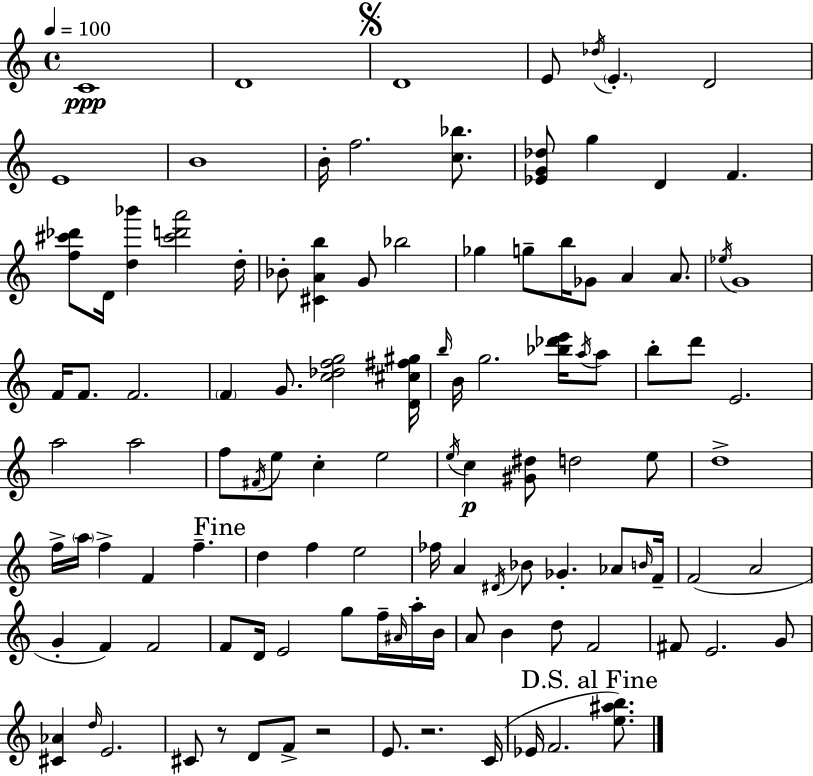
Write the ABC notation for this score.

X:1
T:
M:C
L:1/8
Q:1/4=100
K:C
!ppp!C8 | D8 !segno!| D8 | E {/_d/2} .E3 =D4 |
E8 | B8 | .B/2 f6 [c_b]3/2 | [_EG_d] g2 =D2 F3 |
[f^c'_d'] =D/2 [=d_b']2 [^c'=d'a']4 .=d/2 | ._B [^CA=b]2 G _b4 | _g2 !tenuto!=g b/2 _G A2 A3/2 | {/_e/2} G8 |
F/2 F3/2 F6 | F2 G3/2 [c_dfg]4 [=D^c^f^g]/2 | {b/2} B/2 g6 [_b_d'e']/2 {/a/2} a | .b d' E6 |
a4 a4 | f {/^F/2} e .c2 e4 | {/e/2} !p!c2 [^G^d] =d4 e | !accent!d8 |
!accent!f/2 a/2 !accent!f2 F2 !tenuto!f3 "^Fine"| d2 f2 e4 | _f/2 A2 {/^D/2} _B ._G3 _A {=B/2} !tenuto!=F/2 | (F4 A4 |
.G2 F2) F4 | F D/2 E4 g !tenuto!f/2 {^A/2} .=a/2 B/2 | A B2 d F4 | ^F E6 G |
[^C_A]2 {d/2} E6 | ^C z D !accent!F z4 | E3/2 z6 (C/2 | _E/2 F6 [=e^ab]3/2) "^D.S. al Fine"|]